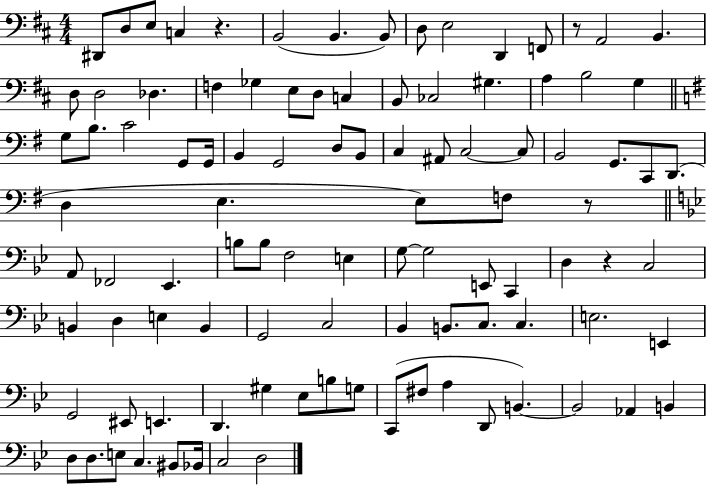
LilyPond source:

{
  \clef bass
  \numericTimeSignature
  \time 4/4
  \key d \major
  dis,8 d8 e8 c4 r4. | b,2( b,4. b,8) | d8 e2 d,4 f,8 | r8 a,2 b,4. | \break d8 d2 des4. | f4 ges4 e8 d8 c4 | b,8 ces2 gis4. | a4 b2 g4 | \break \bar "||" \break \key g \major g8 b8. c'2 g,8 g,16 | b,4 g,2 d8 b,8 | c4 ais,8 c2~ c8 | b,2 g,8. c,8 d,8.( | \break d4 e4. e8) f8 r8 | \bar "||" \break \key g \minor a,8 fes,2 ees,4. | b8 b8 f2 e4 | g8~ g2 e,8 c,4 | d4 r4 c2 | \break b,4 d4 e4 b,4 | g,2 c2 | bes,4 b,8. c8. c4. | e2. e,4 | \break g,2 eis,8 e,4. | d,4. gis4 ees8 b8 g8 | c,8( fis8 a4 d,8 b,4.~) | b,2 aes,4 b,4 | \break d8 d8. e8 c4. bis,8 bes,16 | c2 d2 | \bar "|."
}